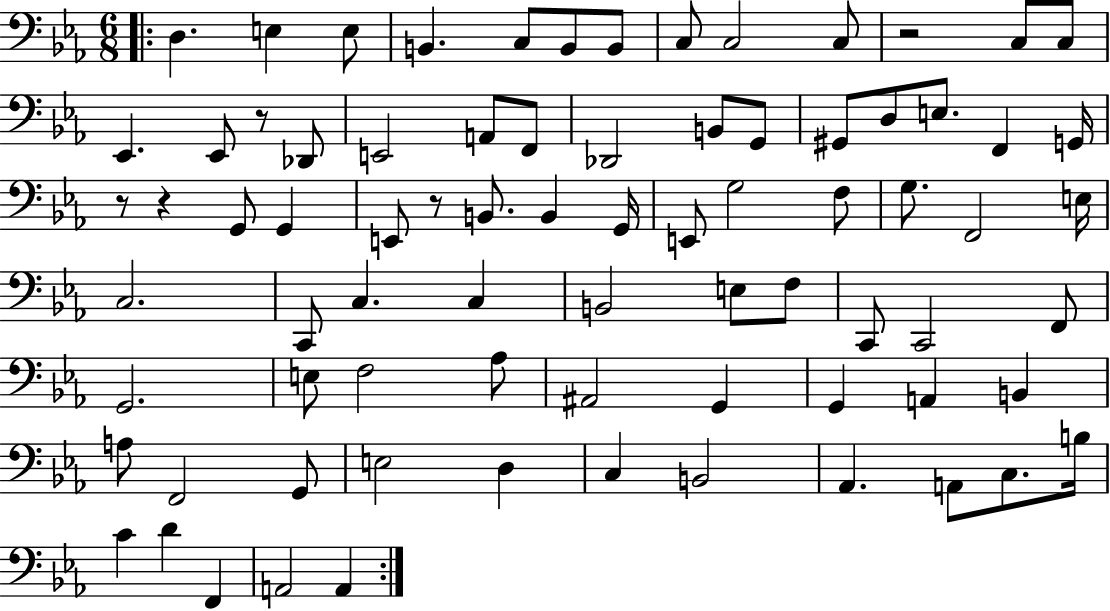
D3/q. E3/q E3/e B2/q. C3/e B2/e B2/e C3/e C3/h C3/e R/h C3/e C3/e Eb2/q. Eb2/e R/e Db2/e E2/h A2/e F2/e Db2/h B2/e G2/e G#2/e D3/e E3/e. F2/q G2/s R/e R/q G2/e G2/q E2/e R/e B2/e. B2/q G2/s E2/e G3/h F3/e G3/e. F2/h E3/s C3/h. C2/e C3/q. C3/q B2/h E3/e F3/e C2/e C2/h F2/e G2/h. E3/e F3/h Ab3/e A#2/h G2/q G2/q A2/q B2/q A3/e F2/h G2/e E3/h D3/q C3/q B2/h Ab2/q. A2/e C3/e. B3/s C4/q D4/q F2/q A2/h A2/q